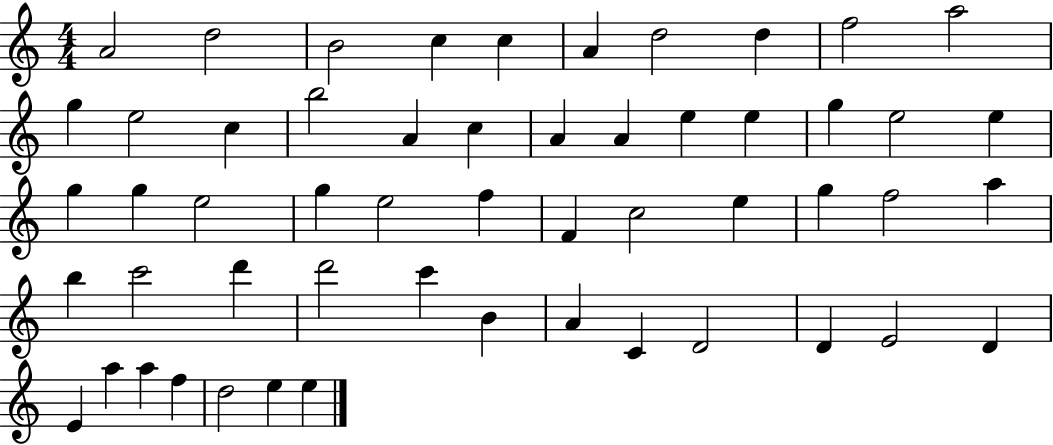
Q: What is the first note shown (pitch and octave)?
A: A4